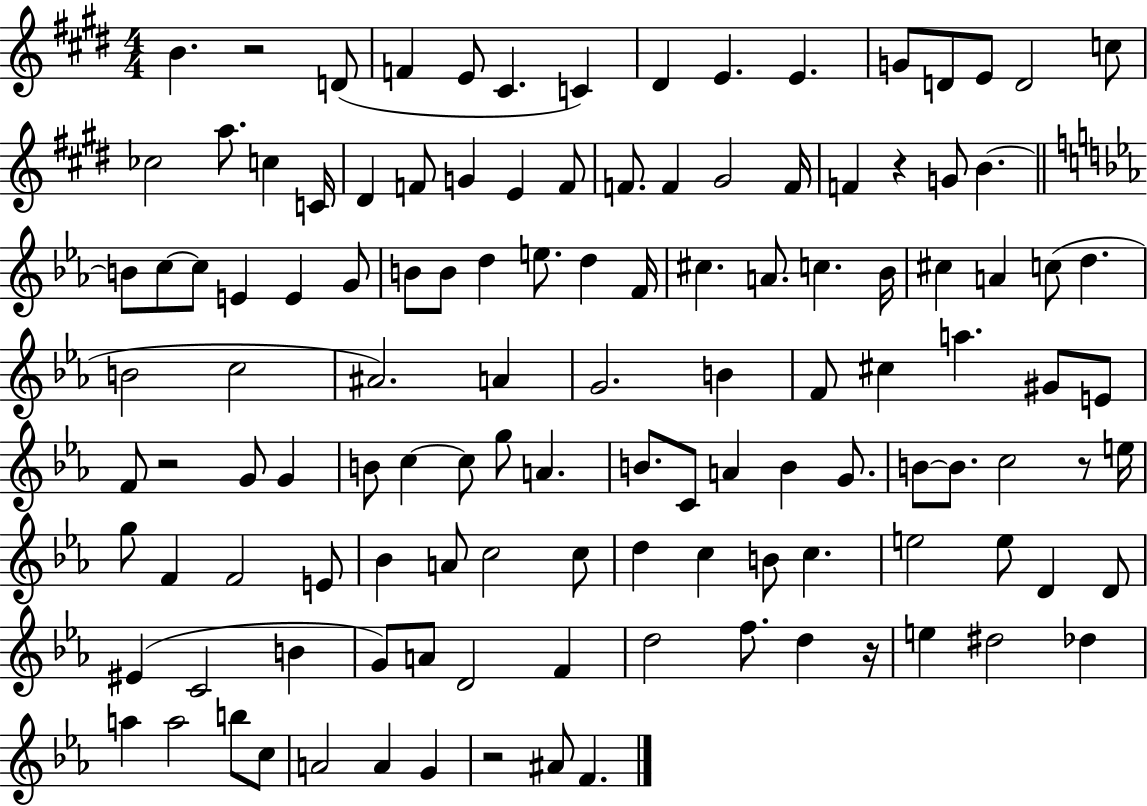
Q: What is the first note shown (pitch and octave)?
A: B4